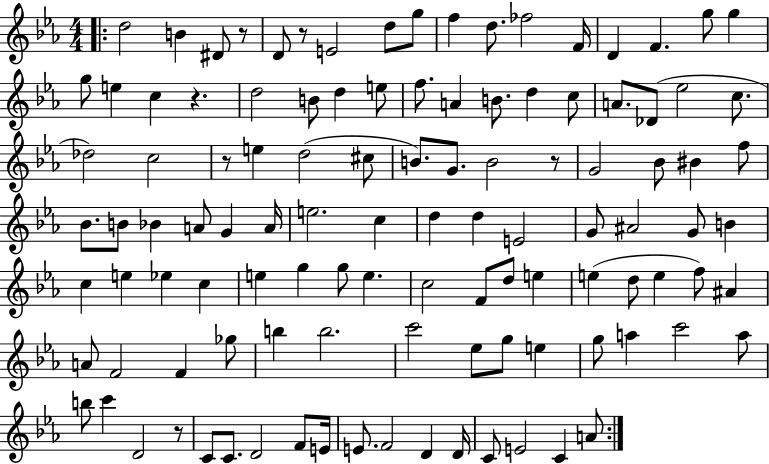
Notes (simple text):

D5/h B4/q D#4/e R/e D4/e R/e E4/h D5/e G5/e F5/q D5/e. Fb5/h F4/s D4/q F4/q. G5/e G5/q G5/e E5/q C5/q R/q. D5/h B4/e D5/q E5/e F5/e. A4/q B4/e. D5/q C5/e A4/e. Db4/e Eb5/h C5/e. Db5/h C5/h R/e E5/q D5/h C#5/e B4/e. G4/e. B4/h R/e G4/h Bb4/e B#4/q F5/e Bb4/e. B4/e Bb4/q A4/e G4/q A4/s E5/h. C5/q D5/q D5/q E4/h G4/e A#4/h G4/e B4/q C5/q E5/q Eb5/q C5/q E5/q G5/q G5/e E5/q. C5/h F4/e D5/e E5/q E5/q D5/e E5/q F5/e A#4/q A4/e F4/h F4/q Gb5/e B5/q B5/h. C6/h Eb5/e G5/e E5/q G5/e A5/q C6/h A5/e B5/e C6/q D4/h R/e C4/e C4/e. D4/h F4/e E4/s E4/e. F4/h D4/q D4/s C4/e E4/h C4/q A4/e